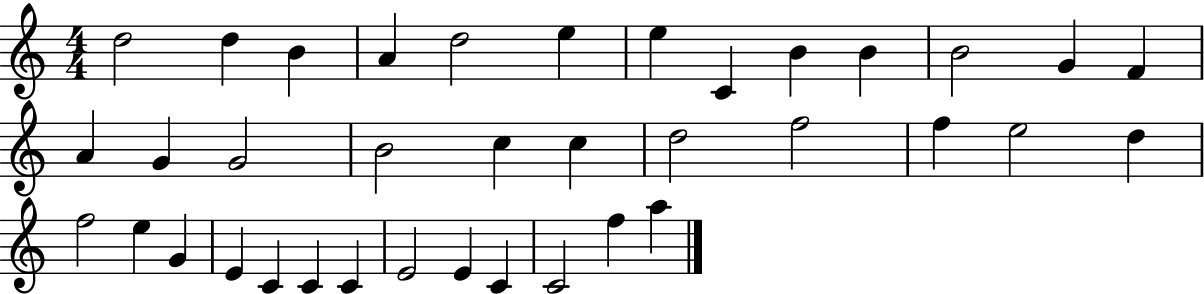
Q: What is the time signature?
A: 4/4